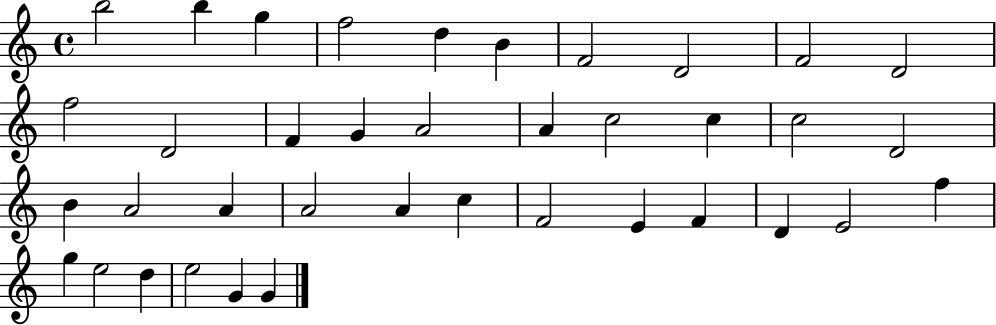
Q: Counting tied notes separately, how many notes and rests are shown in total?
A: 38